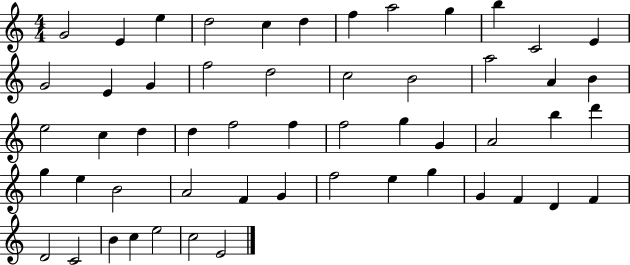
{
  \clef treble
  \numericTimeSignature
  \time 4/4
  \key c \major
  g'2 e'4 e''4 | d''2 c''4 d''4 | f''4 a''2 g''4 | b''4 c'2 e'4 | \break g'2 e'4 g'4 | f''2 d''2 | c''2 b'2 | a''2 a'4 b'4 | \break e''2 c''4 d''4 | d''4 f''2 f''4 | f''2 g''4 g'4 | a'2 b''4 d'''4 | \break g''4 e''4 b'2 | a'2 f'4 g'4 | f''2 e''4 g''4 | g'4 f'4 d'4 f'4 | \break d'2 c'2 | b'4 c''4 e''2 | c''2 e'2 | \bar "|."
}